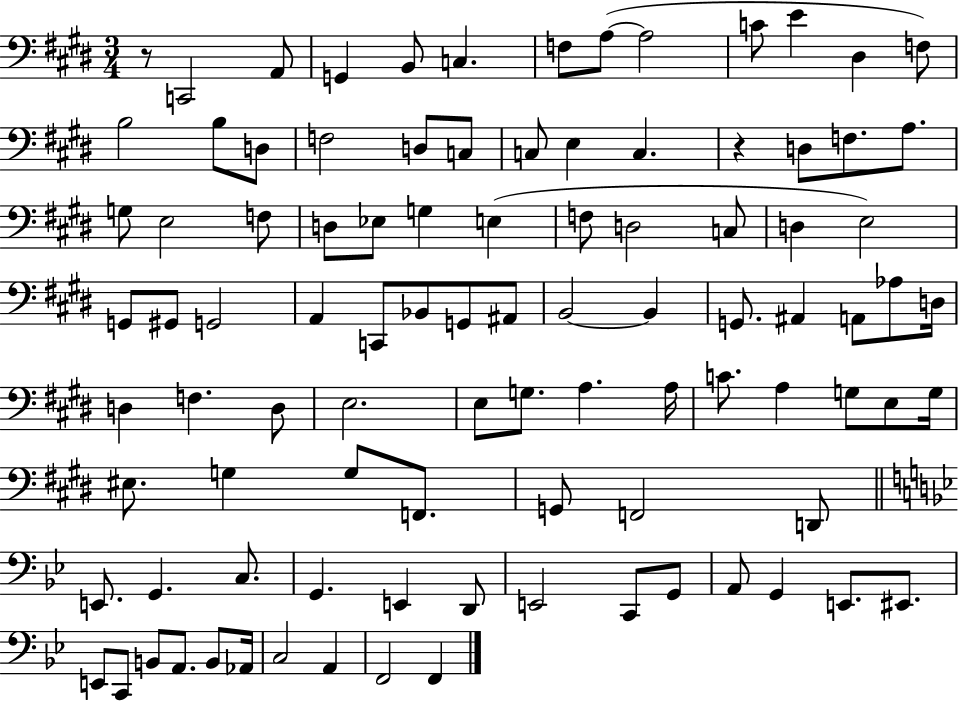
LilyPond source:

{
  \clef bass
  \numericTimeSignature
  \time 3/4
  \key e \major
  r8 c,2 a,8 | g,4 b,8 c4. | f8 a8~( a2 | c'8 e'4 dis4 f8) | \break b2 b8 d8 | f2 d8 c8 | c8 e4 c4. | r4 d8 f8. a8. | \break g8 e2 f8 | d8 ees8 g4 e4( | f8 d2 c8 | d4 e2) | \break g,8 gis,8 g,2 | a,4 c,8 bes,8 g,8 ais,8 | b,2~ b,4 | g,8. ais,4 a,8 aes8 d16 | \break d4 f4. d8 | e2. | e8 g8. a4. a16 | c'8. a4 g8 e8 g16 | \break eis8. g4 g8 f,8. | g,8 f,2 d,8 | \bar "||" \break \key bes \major e,8. g,4. c8. | g,4. e,4 d,8 | e,2 c,8 g,8 | a,8 g,4 e,8. eis,8. | \break e,8 c,8 b,8 a,8. b,8 aes,16 | c2 a,4 | f,2 f,4 | \bar "|."
}